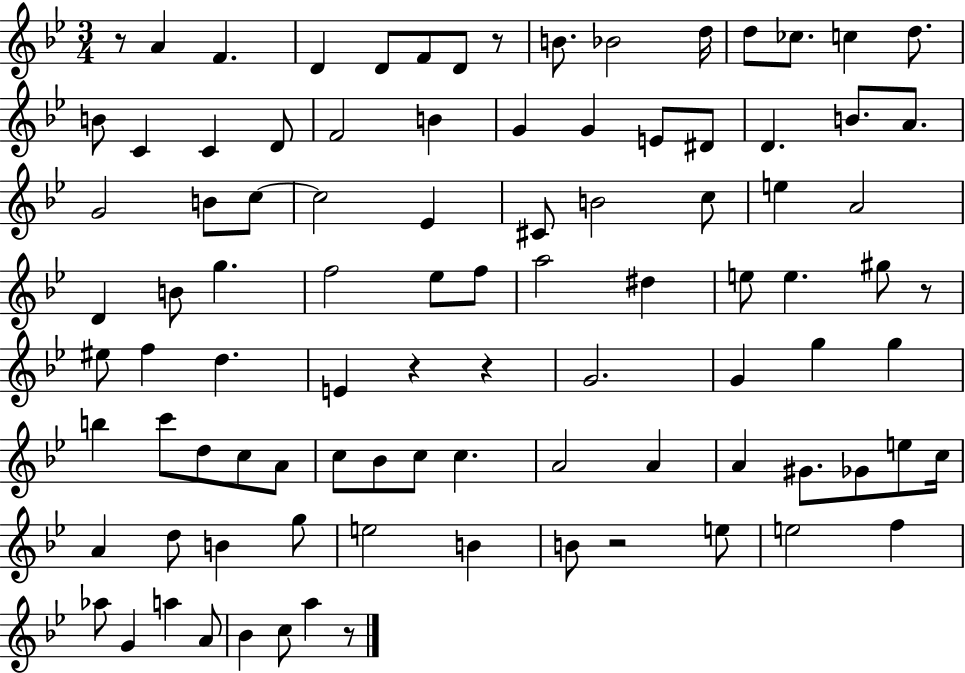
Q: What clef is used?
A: treble